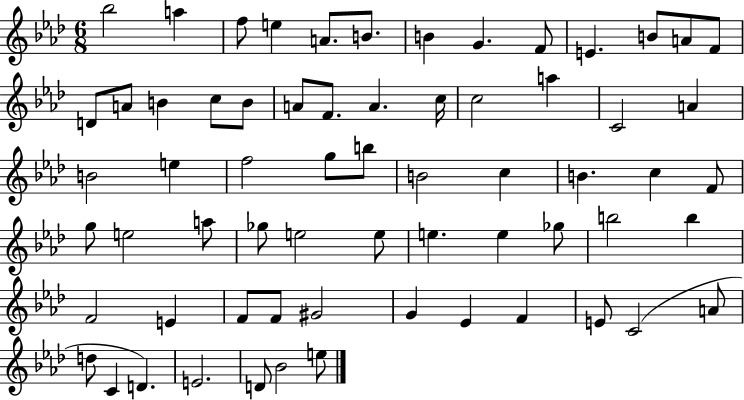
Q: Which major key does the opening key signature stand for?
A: Ab major